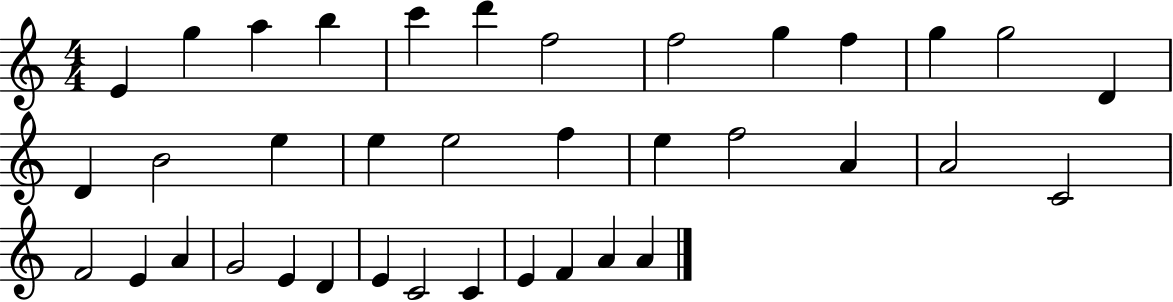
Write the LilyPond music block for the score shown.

{
  \clef treble
  \numericTimeSignature
  \time 4/4
  \key c \major
  e'4 g''4 a''4 b''4 | c'''4 d'''4 f''2 | f''2 g''4 f''4 | g''4 g''2 d'4 | \break d'4 b'2 e''4 | e''4 e''2 f''4 | e''4 f''2 a'4 | a'2 c'2 | \break f'2 e'4 a'4 | g'2 e'4 d'4 | e'4 c'2 c'4 | e'4 f'4 a'4 a'4 | \break \bar "|."
}